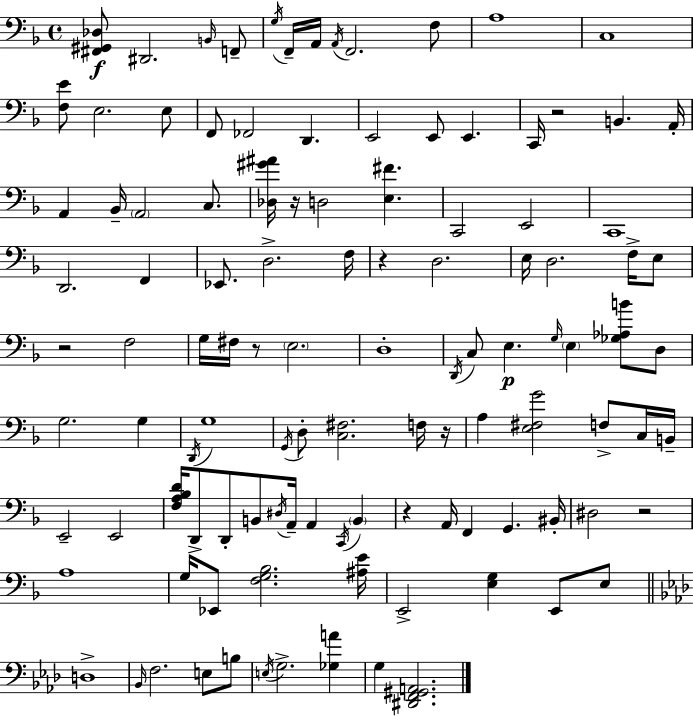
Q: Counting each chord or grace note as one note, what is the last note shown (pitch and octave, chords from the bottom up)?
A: [D#2,F2,G#2,A2]